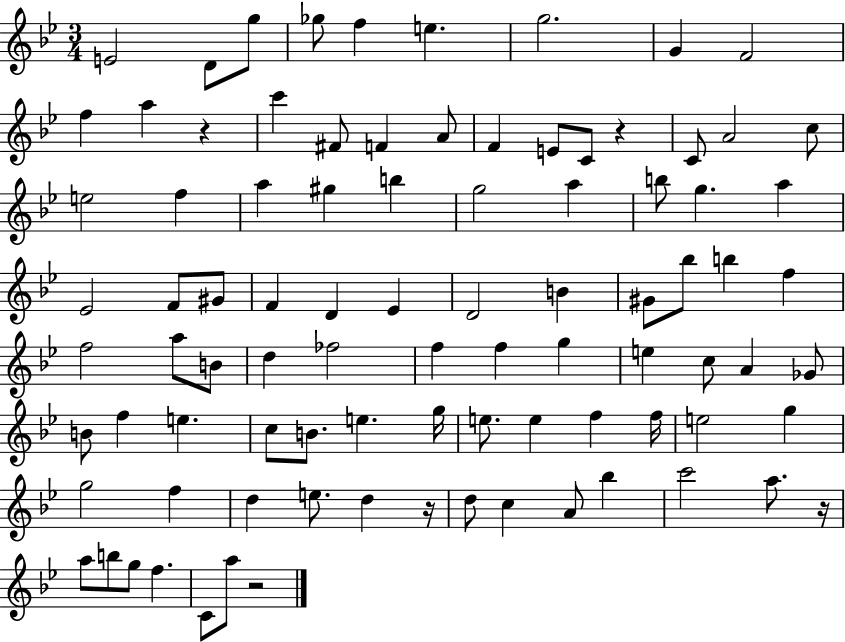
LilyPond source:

{
  \clef treble
  \numericTimeSignature
  \time 3/4
  \key bes \major
  e'2 d'8 g''8 | ges''8 f''4 e''4. | g''2. | g'4 f'2 | \break f''4 a''4 r4 | c'''4 fis'8 f'4 a'8 | f'4 e'8 c'8 r4 | c'8 a'2 c''8 | \break e''2 f''4 | a''4 gis''4 b''4 | g''2 a''4 | b''8 g''4. a''4 | \break ees'2 f'8 gis'8 | f'4 d'4 ees'4 | d'2 b'4 | gis'8 bes''8 b''4 f''4 | \break f''2 a''8 b'8 | d''4 fes''2 | f''4 f''4 g''4 | e''4 c''8 a'4 ges'8 | \break b'8 f''4 e''4. | c''8 b'8. e''4. g''16 | e''8. e''4 f''4 f''16 | e''2 g''4 | \break g''2 f''4 | d''4 e''8. d''4 r16 | d''8 c''4 a'8 bes''4 | c'''2 a''8. r16 | \break a''8 b''8 g''8 f''4. | c'8 a''8 r2 | \bar "|."
}